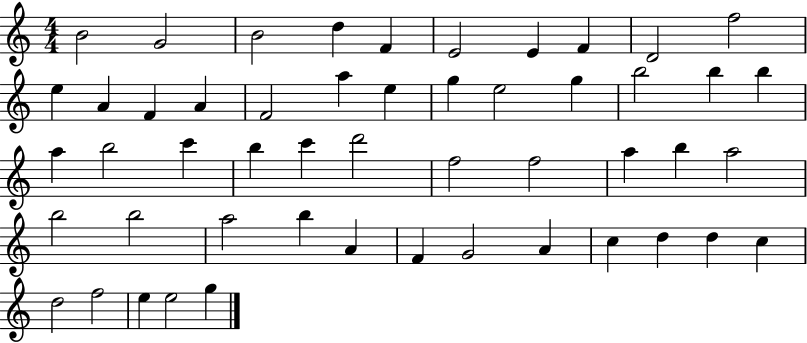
{
  \clef treble
  \numericTimeSignature
  \time 4/4
  \key c \major
  b'2 g'2 | b'2 d''4 f'4 | e'2 e'4 f'4 | d'2 f''2 | \break e''4 a'4 f'4 a'4 | f'2 a''4 e''4 | g''4 e''2 g''4 | b''2 b''4 b''4 | \break a''4 b''2 c'''4 | b''4 c'''4 d'''2 | f''2 f''2 | a''4 b''4 a''2 | \break b''2 b''2 | a''2 b''4 a'4 | f'4 g'2 a'4 | c''4 d''4 d''4 c''4 | \break d''2 f''2 | e''4 e''2 g''4 | \bar "|."
}